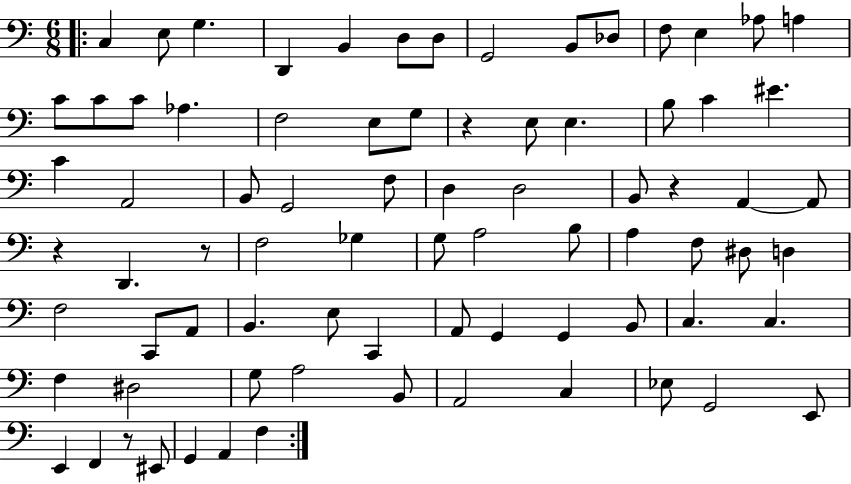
{
  \clef bass
  \numericTimeSignature
  \time 6/8
  \key c \major
  \repeat volta 2 { \bar ".|:" c4 e8 g4. | d,4 b,4 d8 d8 | g,2 b,8 des8 | f8 e4 aes8 a4 | \break c'8 c'8 c'8 aes4. | f2 e8 g8 | r4 e8 e4. | b8 c'4 eis'4. | \break c'4 a,2 | b,8 g,2 f8 | d4 d2 | b,8 r4 a,4~ a,8 | \break r4 d,4. r8 | f2 ges4 | g8 a2 b8 | a4 f8 dis8 d4 | \break f2 c,8 a,8 | b,4. e8 c,4 | a,8 g,4 g,4 b,8 | c4. c4. | \break f4 dis2 | g8 a2 b,8 | a,2 c4 | ees8 g,2 e,8 | \break e,4 f,4 r8 eis,8 | g,4 a,4 f4 | }
}